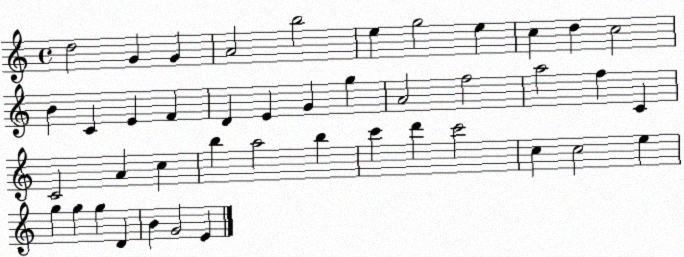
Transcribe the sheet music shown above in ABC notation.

X:1
T:
M:C
L:1/8
K:C
d4 G2 G2 | A4 b4 | e2 g4 e2 | c2 d2 c4 |
B2 C2 E2 F2 | D2 E2 G2 g2 | A4 f4 | a4 f2 C2 |
C4 A2 c2 | b2 a4 b2 | c'2 d'2 c'4 | c2 c4 e2 |
g2 g2 g2 D2 | B2 G4 E2 |]